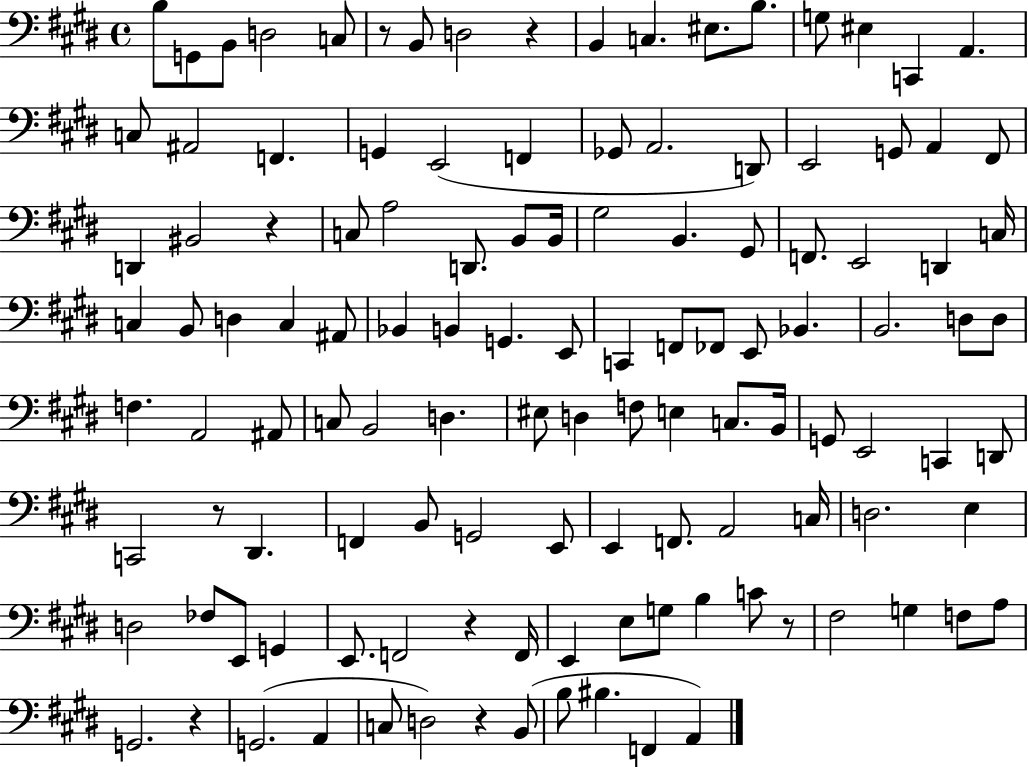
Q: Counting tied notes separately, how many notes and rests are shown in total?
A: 121